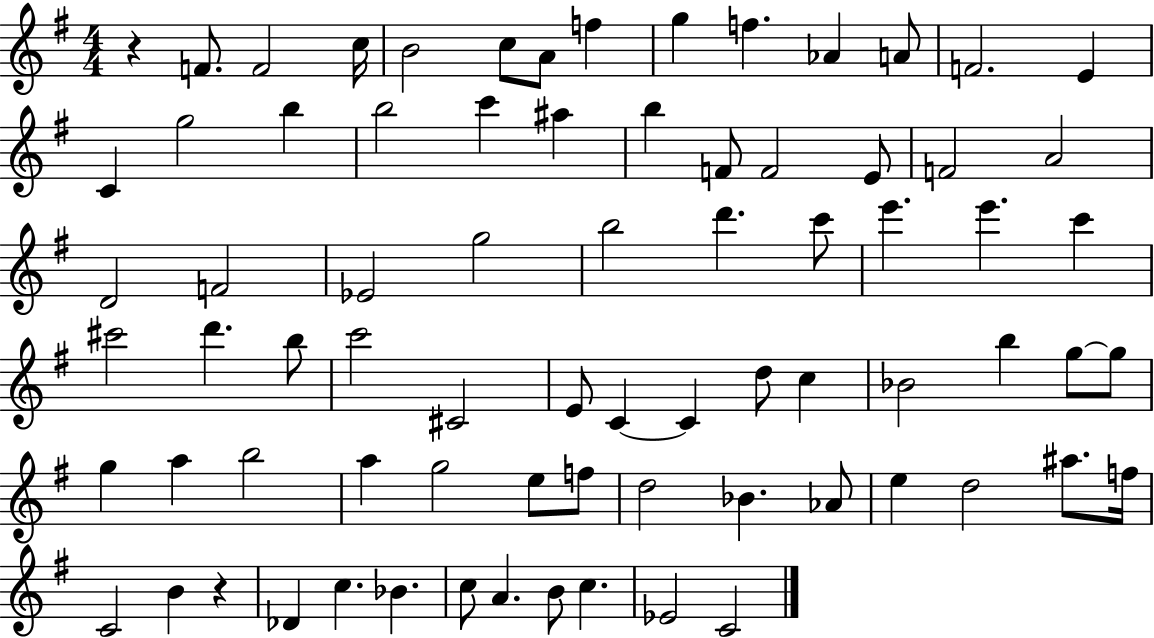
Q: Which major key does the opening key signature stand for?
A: G major